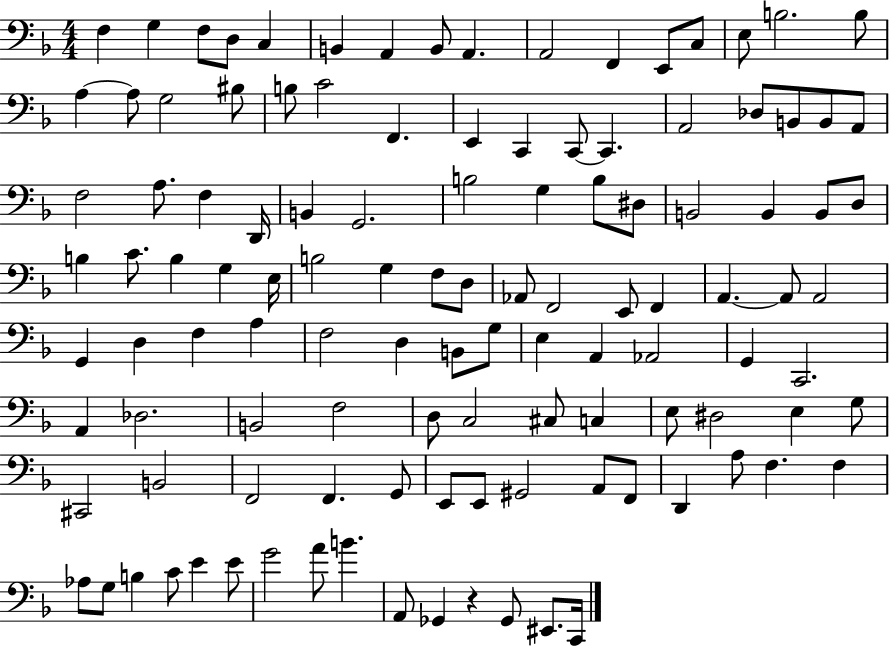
F3/q G3/q F3/e D3/e C3/q B2/q A2/q B2/e A2/q. A2/h F2/q E2/e C3/e E3/e B3/h. B3/e A3/q A3/e G3/h B#3/e B3/e C4/h F2/q. E2/q C2/q C2/e C2/q. A2/h Db3/e B2/e B2/e A2/e F3/h A3/e. F3/q D2/s B2/q G2/h. B3/h G3/q B3/e D#3/e B2/h B2/q B2/e D3/e B3/q C4/e. B3/q G3/q E3/s B3/h G3/q F3/e D3/e Ab2/e F2/h E2/e F2/q A2/q. A2/e A2/h G2/q D3/q F3/q A3/q F3/h D3/q B2/e G3/e E3/q A2/q Ab2/h G2/q C2/h. A2/q Db3/h. B2/h F3/h D3/e C3/h C#3/e C3/q E3/e D#3/h E3/q G3/e C#2/h B2/h F2/h F2/q. G2/e E2/e E2/e G#2/h A2/e F2/e D2/q A3/e F3/q. F3/q Ab3/e G3/e B3/q C4/e E4/q E4/e G4/h A4/e B4/q. A2/e Gb2/q R/q Gb2/e E#2/e. C2/s